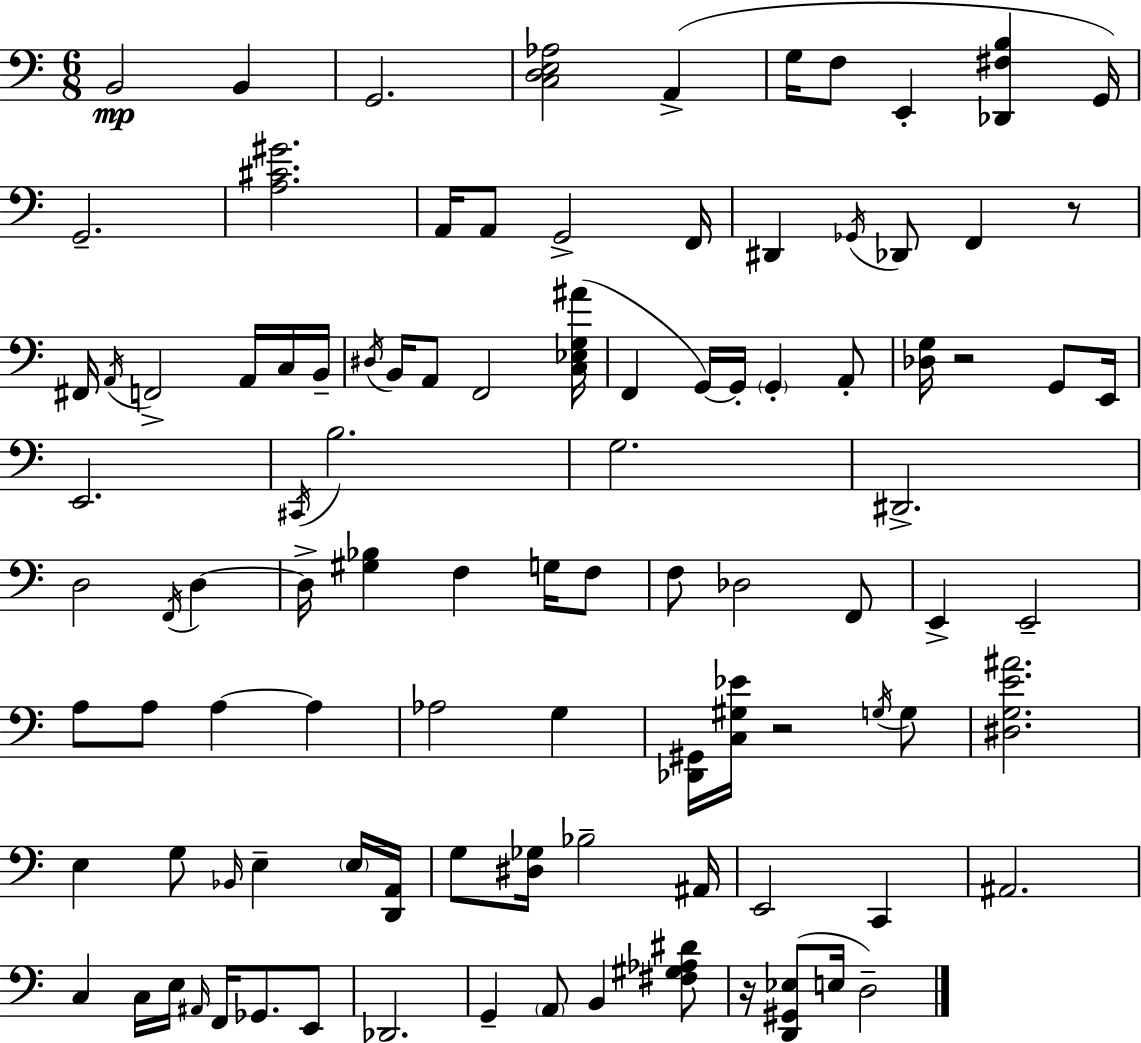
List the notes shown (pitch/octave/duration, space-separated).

B2/h B2/q G2/h. [C3,D3,E3,Ab3]/h A2/q G3/s F3/e E2/q [Db2,F#3,B3]/q G2/s G2/h. [A3,C#4,G#4]/h. A2/s A2/e G2/h F2/s D#2/q {Gb2/s} Db2/e F2/q R/e F#2/s {A2/s} F2/h A2/s C3/s B2/s {D#3/s} B2/s A2/e F2/h [C3,Eb3,G3,A#4]/s F2/q G2/s G2/s G2/q A2/e [Db3,G3]/s R/h G2/e E2/s E2/h. {C#2/s} B3/h. G3/h. D#2/h. D3/h {F2/s} D3/q D3/s [G#3,Bb3]/q F3/q G3/s F3/e F3/e Db3/h F2/e E2/q E2/h A3/e A3/e A3/q A3/q Ab3/h G3/q [Db2,G#2]/s [C3,G#3,Eb4]/s R/h {G3/s} G3/e [D#3,G3,E4,A#4]/h. E3/q G3/e {Bb2/s} E3/q E3/s [D2,A2]/s G3/e [D#3,Gb3]/s Bb3/h A#2/s E2/h C2/q A#2/h. C3/q C3/s E3/s {A#2/s} F2/s Gb2/e. E2/e Db2/h. G2/q A2/e B2/q [F#3,G#3,Ab3,D#4]/e R/s [D2,G#2,Eb3]/e E3/s D3/h